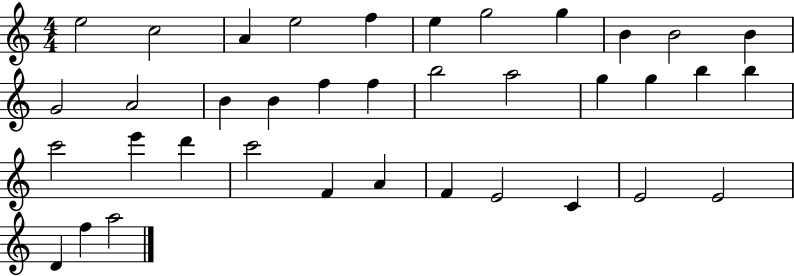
{
  \clef treble
  \numericTimeSignature
  \time 4/4
  \key c \major
  e''2 c''2 | a'4 e''2 f''4 | e''4 g''2 g''4 | b'4 b'2 b'4 | \break g'2 a'2 | b'4 b'4 f''4 f''4 | b''2 a''2 | g''4 g''4 b''4 b''4 | \break c'''2 e'''4 d'''4 | c'''2 f'4 a'4 | f'4 e'2 c'4 | e'2 e'2 | \break d'4 f''4 a''2 | \bar "|."
}